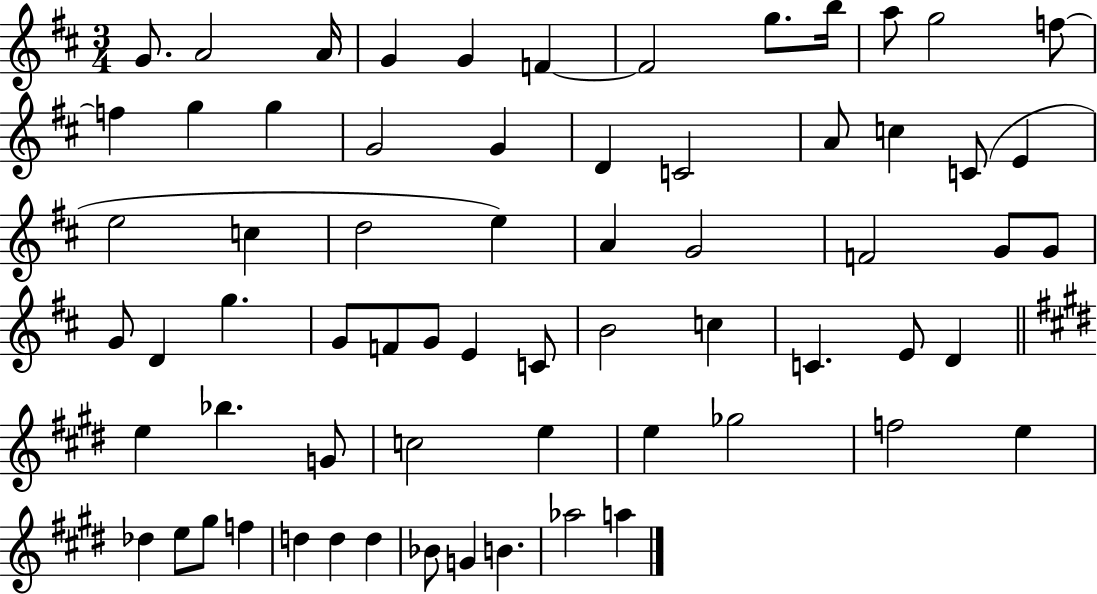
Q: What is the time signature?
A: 3/4